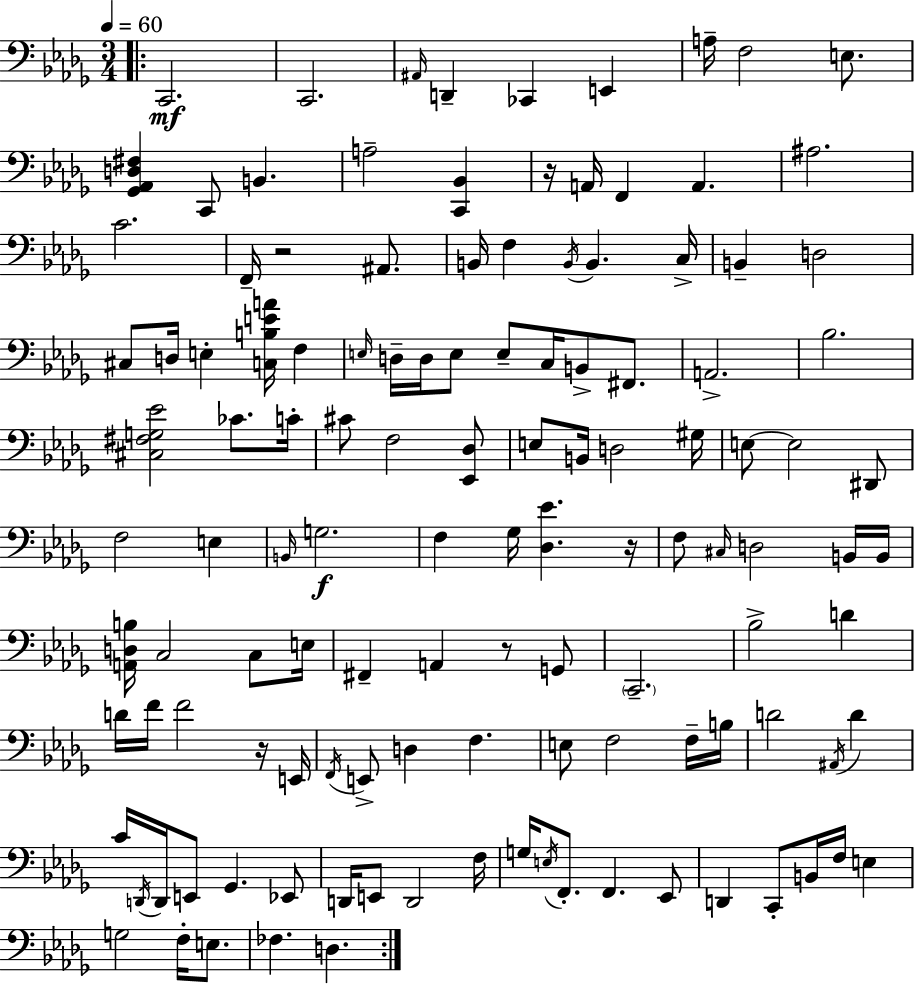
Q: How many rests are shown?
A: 5